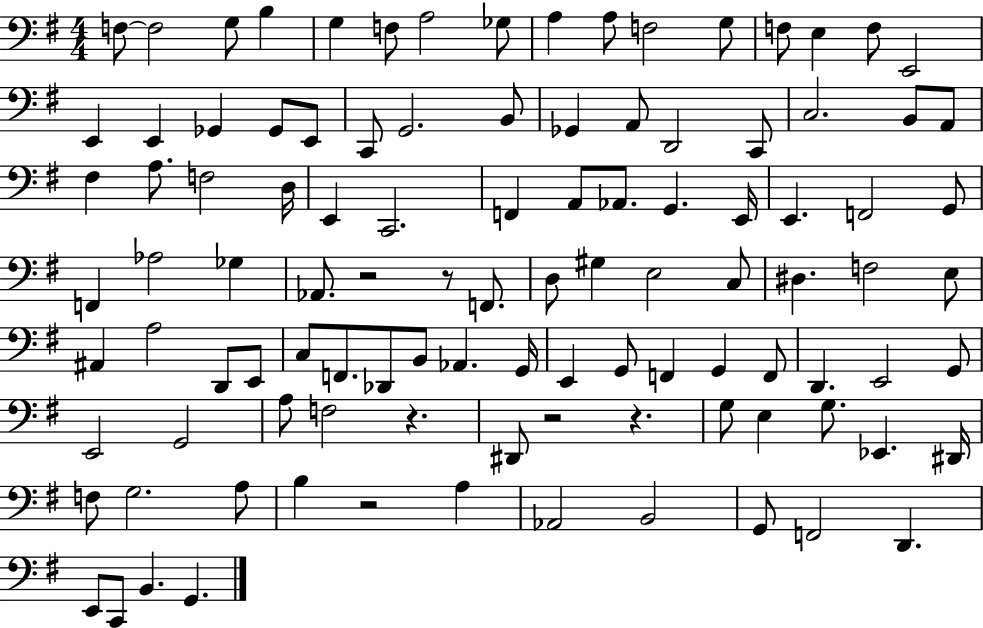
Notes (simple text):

F3/e F3/h G3/e B3/q G3/q F3/e A3/h Gb3/e A3/q A3/e F3/h G3/e F3/e E3/q F3/e E2/h E2/q E2/q Gb2/q Gb2/e E2/e C2/e G2/h. B2/e Gb2/q A2/e D2/h C2/e C3/h. B2/e A2/e F#3/q A3/e. F3/h D3/s E2/q C2/h. F2/q A2/e Ab2/e. G2/q. E2/s E2/q. F2/h G2/e F2/q Ab3/h Gb3/q Ab2/e. R/h R/e F2/e. D3/e G#3/q E3/h C3/e D#3/q. F3/h E3/e A#2/q A3/h D2/e E2/e C3/e F2/e. Db2/e B2/e Ab2/q. G2/s E2/q G2/e F2/q G2/q F2/e D2/q. E2/h G2/e E2/h G2/h A3/e F3/h R/q. D#2/e R/h R/q. G3/e E3/q G3/e. Eb2/q. D#2/s F3/e G3/h. A3/e B3/q R/h A3/q Ab2/h B2/h G2/e F2/h D2/q. E2/e C2/e B2/q. G2/q.